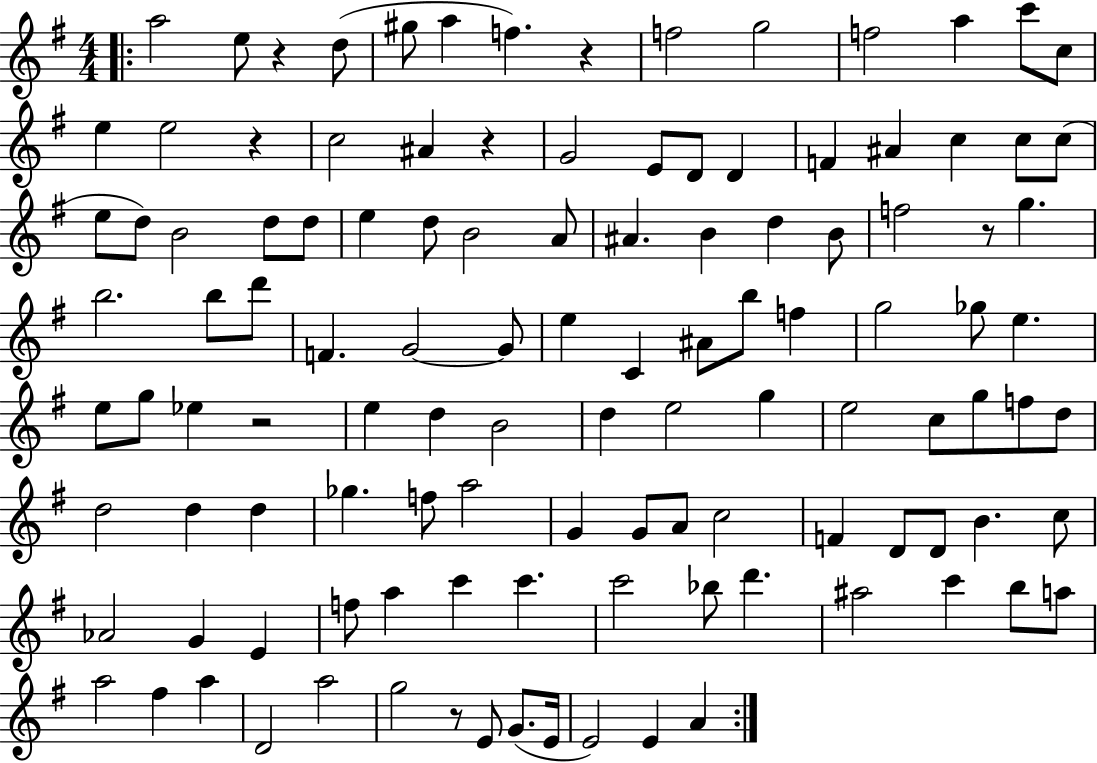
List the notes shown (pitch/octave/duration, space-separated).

A5/h E5/e R/q D5/e G#5/e A5/q F5/q. R/q F5/h G5/h F5/h A5/q C6/e C5/e E5/q E5/h R/q C5/h A#4/q R/q G4/h E4/e D4/e D4/q F4/q A#4/q C5/q C5/e C5/e E5/e D5/e B4/h D5/e D5/e E5/q D5/e B4/h A4/e A#4/q. B4/q D5/q B4/e F5/h R/e G5/q. B5/h. B5/e D6/e F4/q. G4/h G4/e E5/q C4/q A#4/e B5/e F5/q G5/h Gb5/e E5/q. E5/e G5/e Eb5/q R/h E5/q D5/q B4/h D5/q E5/h G5/q E5/h C5/e G5/e F5/e D5/e D5/h D5/q D5/q Gb5/q. F5/e A5/h G4/q G4/e A4/e C5/h F4/q D4/e D4/e B4/q. C5/e Ab4/h G4/q E4/q F5/e A5/q C6/q C6/q. C6/h Bb5/e D6/q. A#5/h C6/q B5/e A5/e A5/h F#5/q A5/q D4/h A5/h G5/h R/e E4/e G4/e. E4/s E4/h E4/q A4/q